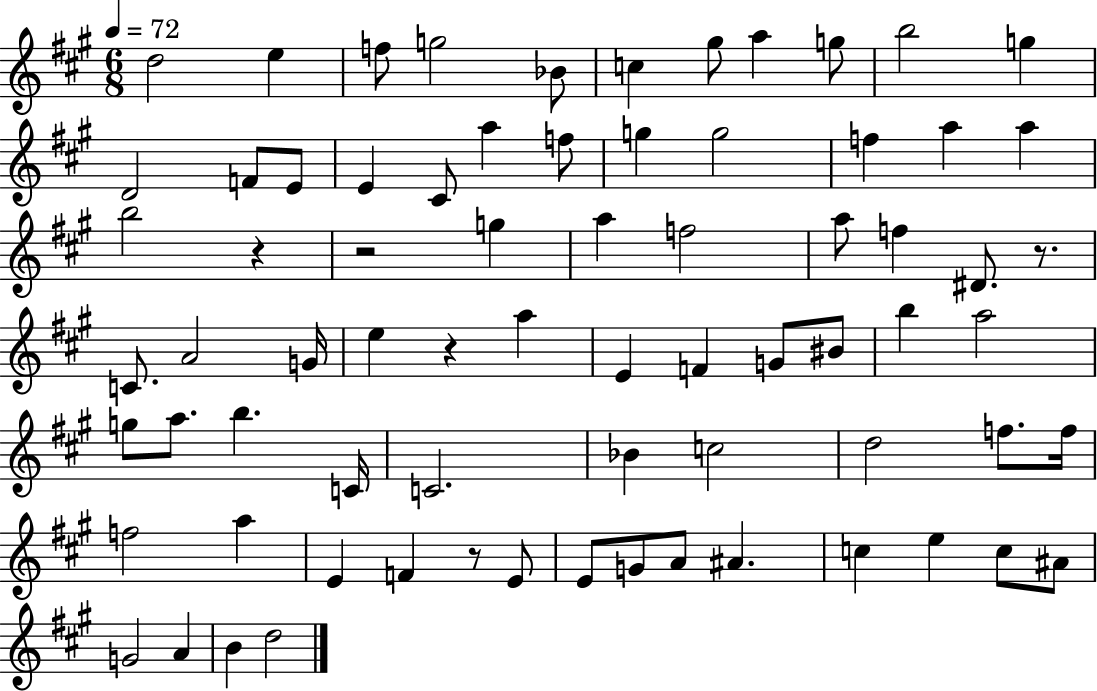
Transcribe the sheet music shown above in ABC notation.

X:1
T:
M:6/8
L:1/8
Q:1/4=72
K:A
d4 e2 | =f =g4 _B | =c2 g a2 =g | b4 =g2 |
D4 =F E | E2 C a2 =f | =g2 =g4 | =f2 a2 a2 |
b4 z2 | z4 =g2 | a2 =f4 | a =f2 ^D3/2 z3/2 |
=C3/2 A4 =G/2 | e2 z2 a2 | E2 =F2 =G ^B | b2 a4 |
=g a3/2 b3 =C/2 | =C6 | _B2 =c4 | d4 =f3/2 =f/2 |
=f4 a2 | E2 =F2 z E | E =G A ^A3 | =c2 e2 =c ^A |
=G4 A2 | B2 d4 |]